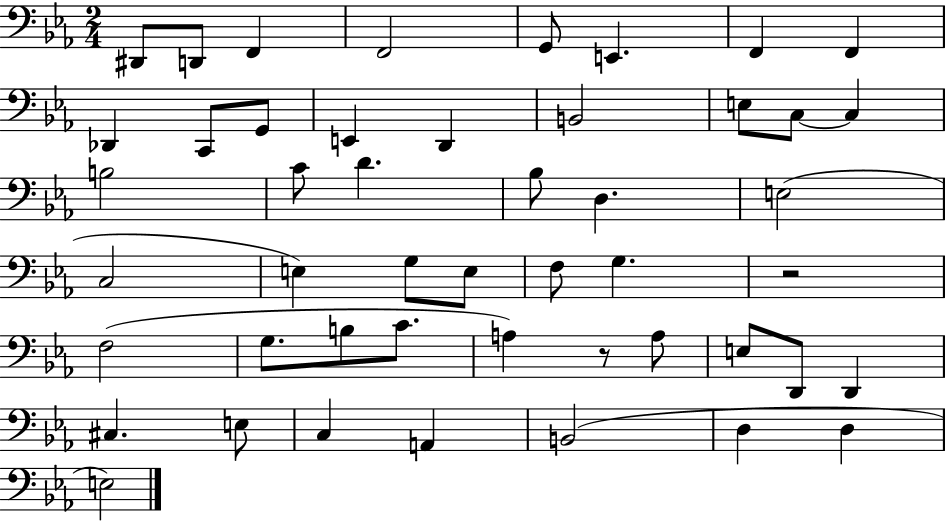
D#2/e D2/e F2/q F2/h G2/e E2/q. F2/q F2/q Db2/q C2/e G2/e E2/q D2/q B2/h E3/e C3/e C3/q B3/h C4/e D4/q. Bb3/e D3/q. E3/h C3/h E3/q G3/e E3/e F3/e G3/q. R/h F3/h G3/e. B3/e C4/e. A3/q R/e A3/e E3/e D2/e D2/q C#3/q. E3/e C3/q A2/q B2/h D3/q D3/q E3/h